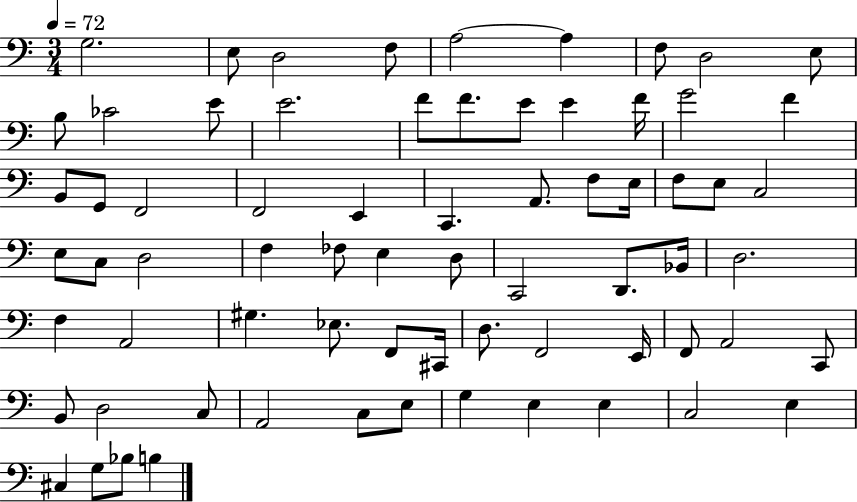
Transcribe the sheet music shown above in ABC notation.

X:1
T:
M:3/4
L:1/8
Q:1/4=72
K:C clef=bass
G,6 | E, D,4 F, | A,4- A,2 | F, D,4 E, |
B, _C4 E | E6 | F F3/2 E E2 F/2 | G4 F2 |
B,, G,, F,,4 | F,,4 E,,2 | C,,3 A,,3/2 F, E,/2 | F, E, C,4 |
E, C, D,4 | F,2 _F, E,2 D, | C,,4 D,,3/2 _B,,/2 | D,6 |
F,2 A,,4 | ^G,3 _E,3/2 F,, ^C,,/2 | D,3/2 F,,4 E,,/2 | F,, A,,4 C,, |
B,, D,4 C, | A,,4 C, E, | G,2 E,2 E,2 | C,4 E,2 |
^C,2 G, _B, =B,2 |]